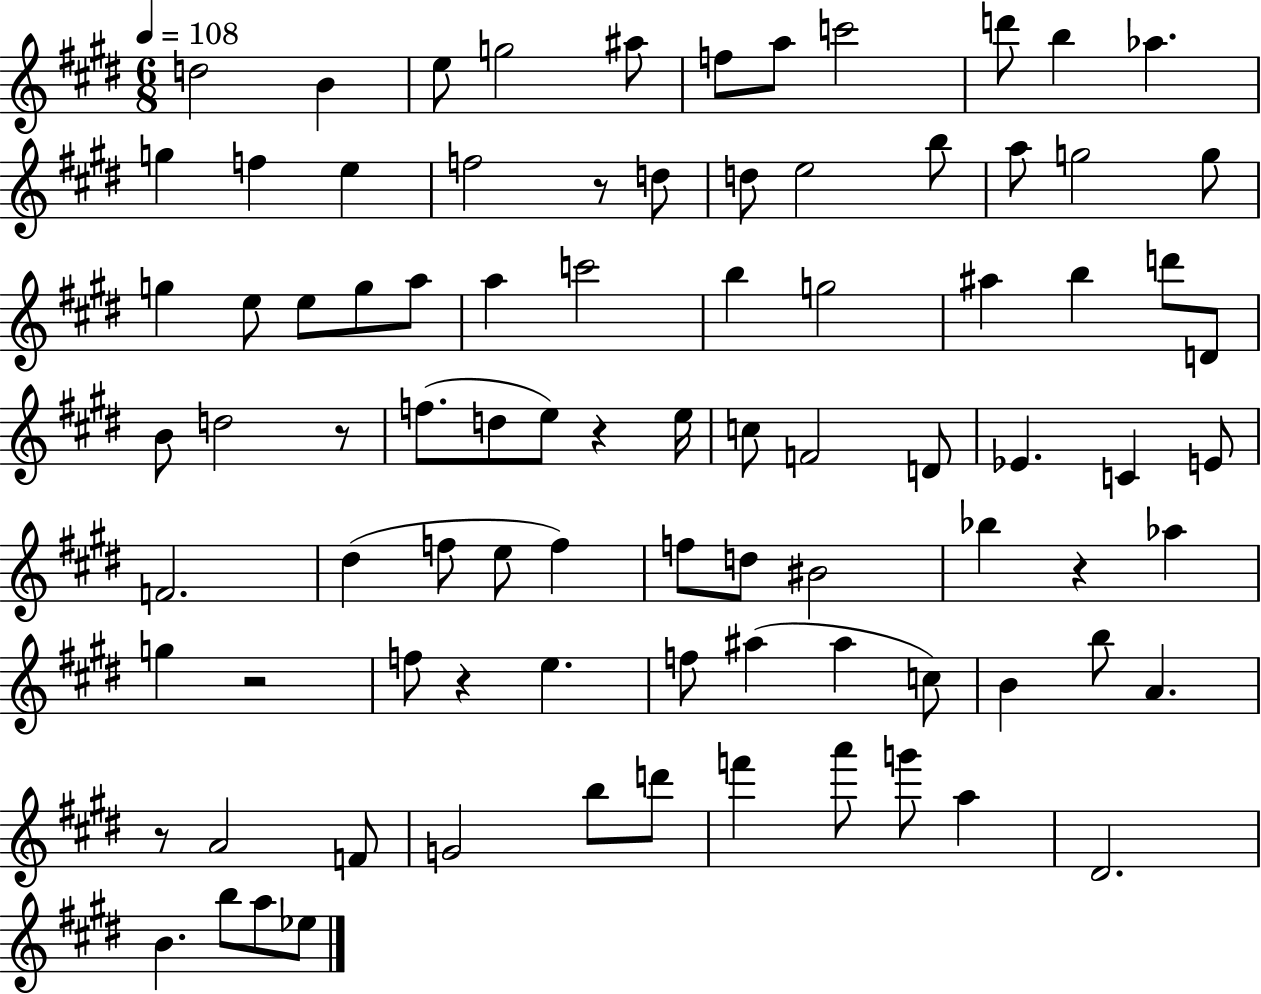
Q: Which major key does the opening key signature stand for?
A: E major